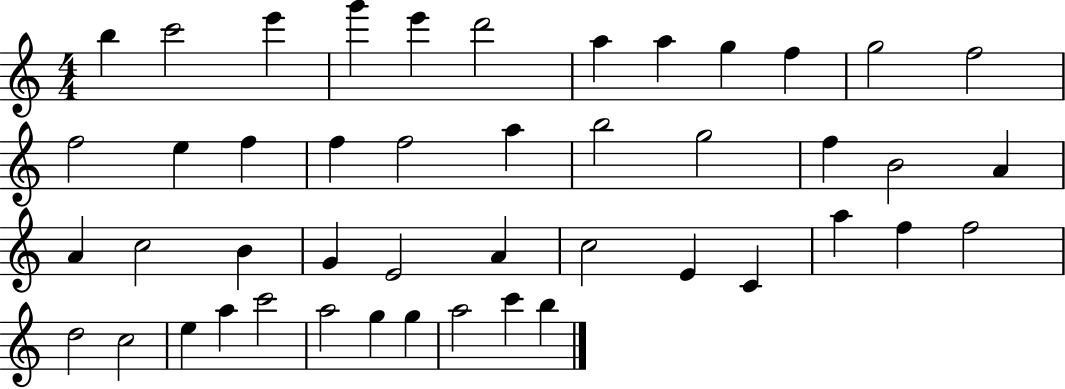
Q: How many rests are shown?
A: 0